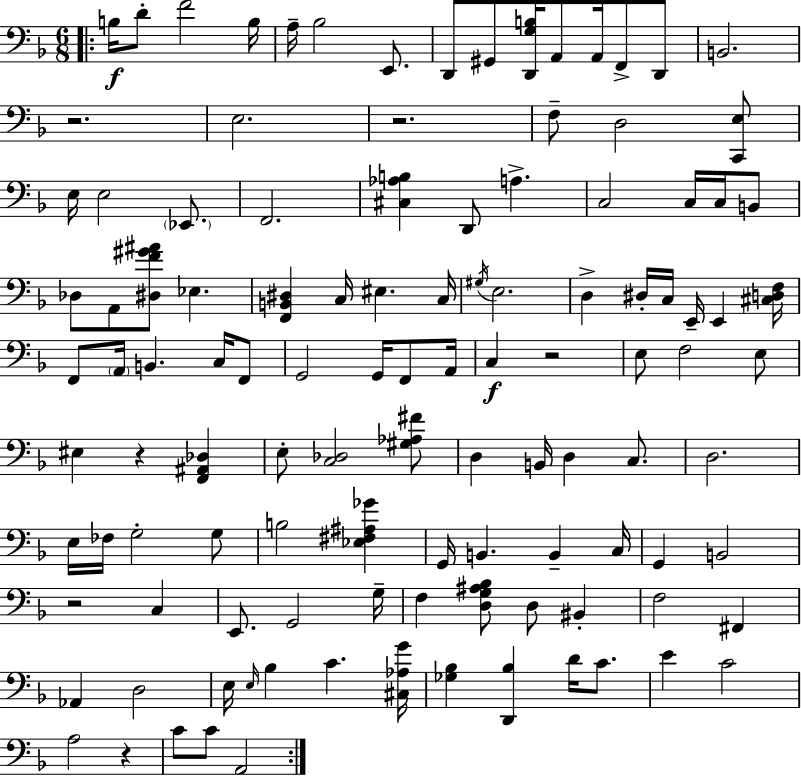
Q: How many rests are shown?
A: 6